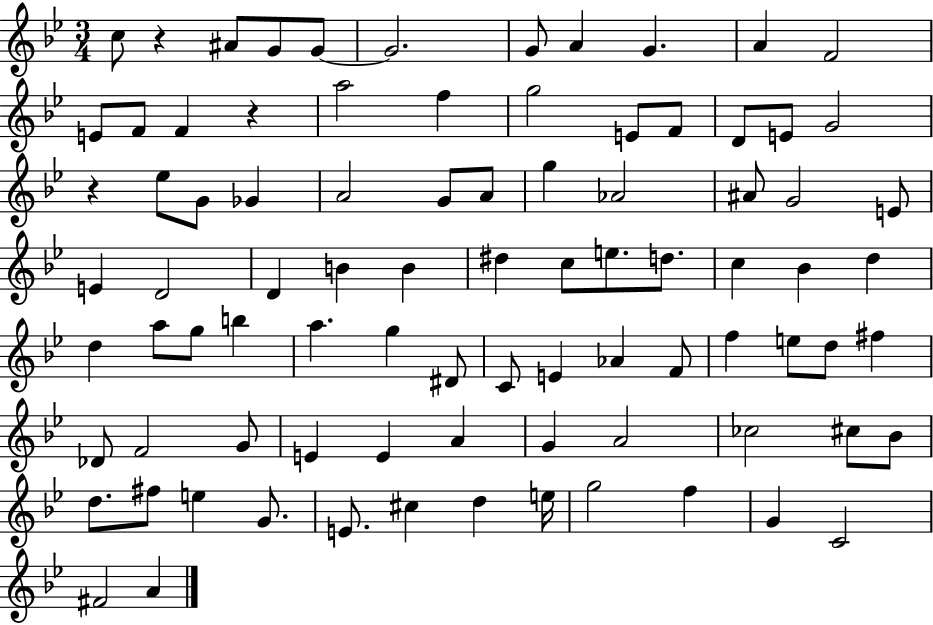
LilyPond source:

{
  \clef treble
  \numericTimeSignature
  \time 3/4
  \key bes \major
  c''8 r4 ais'8 g'8 g'8~ | g'2. | g'8 a'4 g'4. | a'4 f'2 | \break e'8 f'8 f'4 r4 | a''2 f''4 | g''2 e'8 f'8 | d'8 e'8 g'2 | \break r4 ees''8 g'8 ges'4 | a'2 g'8 a'8 | g''4 aes'2 | ais'8 g'2 e'8 | \break e'4 d'2 | d'4 b'4 b'4 | dis''4 c''8 e''8. d''8. | c''4 bes'4 d''4 | \break d''4 a''8 g''8 b''4 | a''4. g''4 dis'8 | c'8 e'4 aes'4 f'8 | f''4 e''8 d''8 fis''4 | \break des'8 f'2 g'8 | e'4 e'4 a'4 | g'4 a'2 | ces''2 cis''8 bes'8 | \break d''8. fis''8 e''4 g'8. | e'8. cis''4 d''4 e''16 | g''2 f''4 | g'4 c'2 | \break fis'2 a'4 | \bar "|."
}